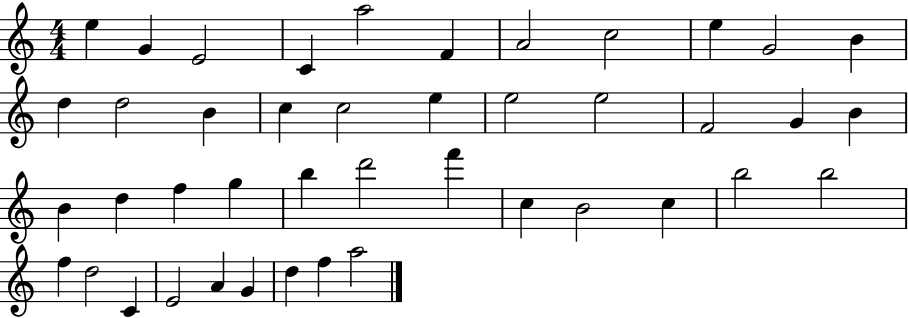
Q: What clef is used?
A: treble